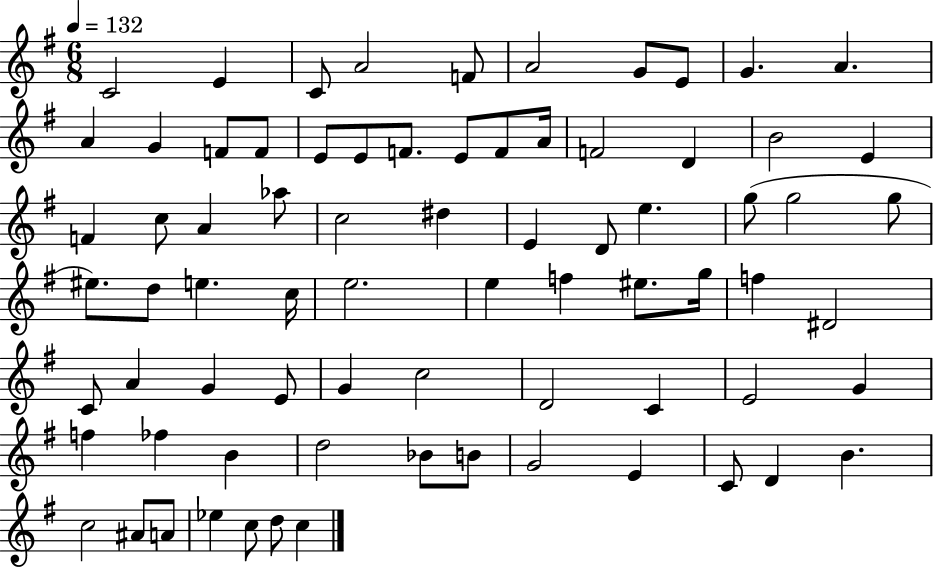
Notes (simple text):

C4/h E4/q C4/e A4/h F4/e A4/h G4/e E4/e G4/q. A4/q. A4/q G4/q F4/e F4/e E4/e E4/e F4/e. E4/e F4/e A4/s F4/h D4/q B4/h E4/q F4/q C5/e A4/q Ab5/e C5/h D#5/q E4/q D4/e E5/q. G5/e G5/h G5/e E#5/e. D5/e E5/q. C5/s E5/h. E5/q F5/q E#5/e. G5/s F5/q D#4/h C4/e A4/q G4/q E4/e G4/q C5/h D4/h C4/q E4/h G4/q F5/q Fb5/q B4/q D5/h Bb4/e B4/e G4/h E4/q C4/e D4/q B4/q. C5/h A#4/e A4/e Eb5/q C5/e D5/e C5/q